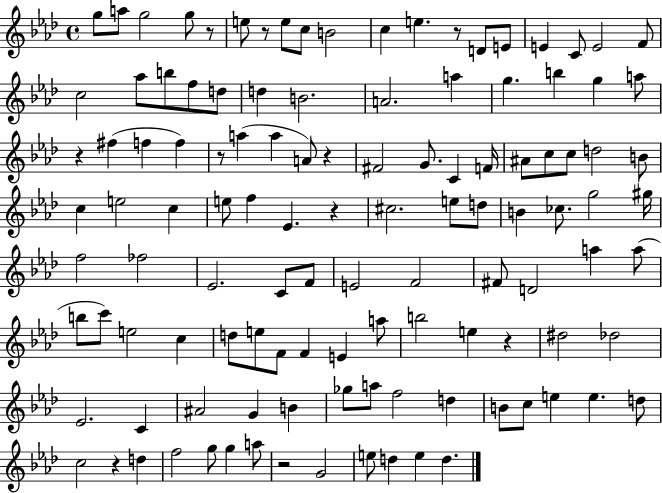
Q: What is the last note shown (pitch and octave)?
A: D5